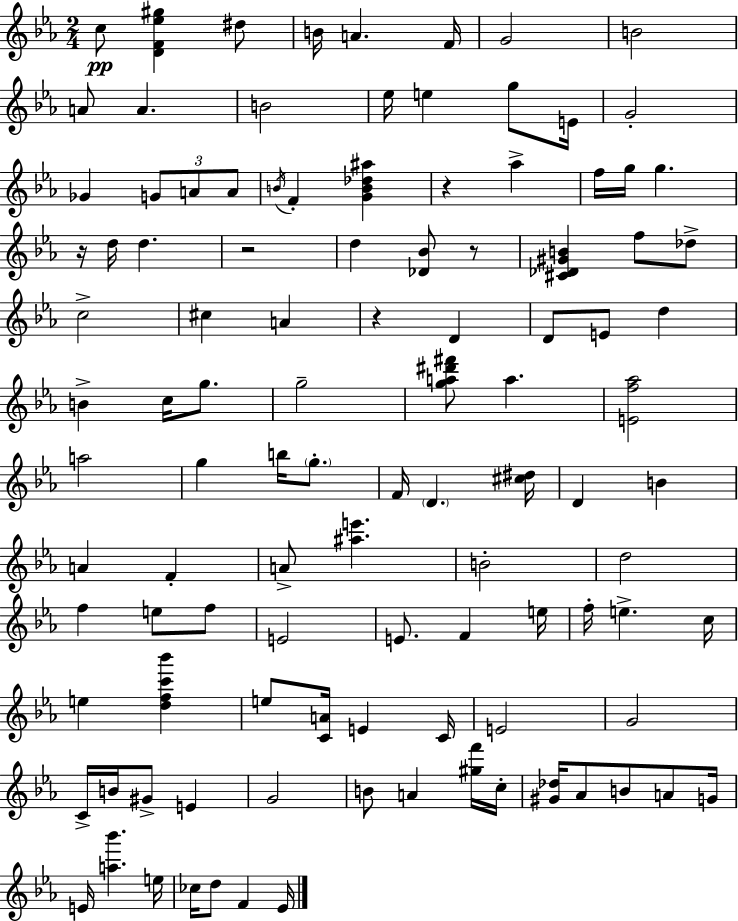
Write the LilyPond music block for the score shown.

{
  \clef treble
  \numericTimeSignature
  \time 2/4
  \key c \minor
  c''8\pp <d' f' ees'' gis''>4 dis''8 | b'16 a'4. f'16 | g'2 | b'2 | \break a'8 a'4. | b'2 | ees''16 e''4 g''8 e'16 | g'2-. | \break ges'4 \tuplet 3/2 { g'8 a'8 a'8 } | \acciaccatura { b'16 } f'4-. <g' b' des'' ais''>4 | r4 aes''4-> | f''16 g''16 g''4. | \break r16 d''16 d''4. | r2 | d''4 <des' bes'>8 r8 | <cis' des' gis' b'>4 f''8 des''8-> | \break c''2-> | cis''4 a'4 | r4 d'4 | d'8 e'8 d''4 | \break b'4-> c''16 g''8. | g''2-- | <g'' a'' dis''' fis'''>8 a''4. | <e' f'' aes''>2 | \break a''2 | g''4 b''16 \parenthesize g''8.-. | f'16 \parenthesize d'4. <cis'' dis''>16 | d'4 b'4 | \break a'4 f'4-. | a'8-> <ais'' e'''>4. | b'2-. | d''2 | \break f''4 e''8 f''8 | e'2 | e'8. f'4 e''16 | f''16-. e''4.-> c''16 | \break e''4 <d'' f'' c''' bes'''>4 | e''8 <c' a'>16 e'4 c'16 | e'2 | g'2 | \break c'16-> b'16 gis'8-> e'4 | g'2 | b'8 a'4 <gis'' f'''>16 c''16-. | <gis' des''>16 aes'8 b'8 a'8 g'16 | \break e'16 <a'' bes'''>4. e''16 | ces''16 d''8 f'4 ees'16 | \bar "|."
}